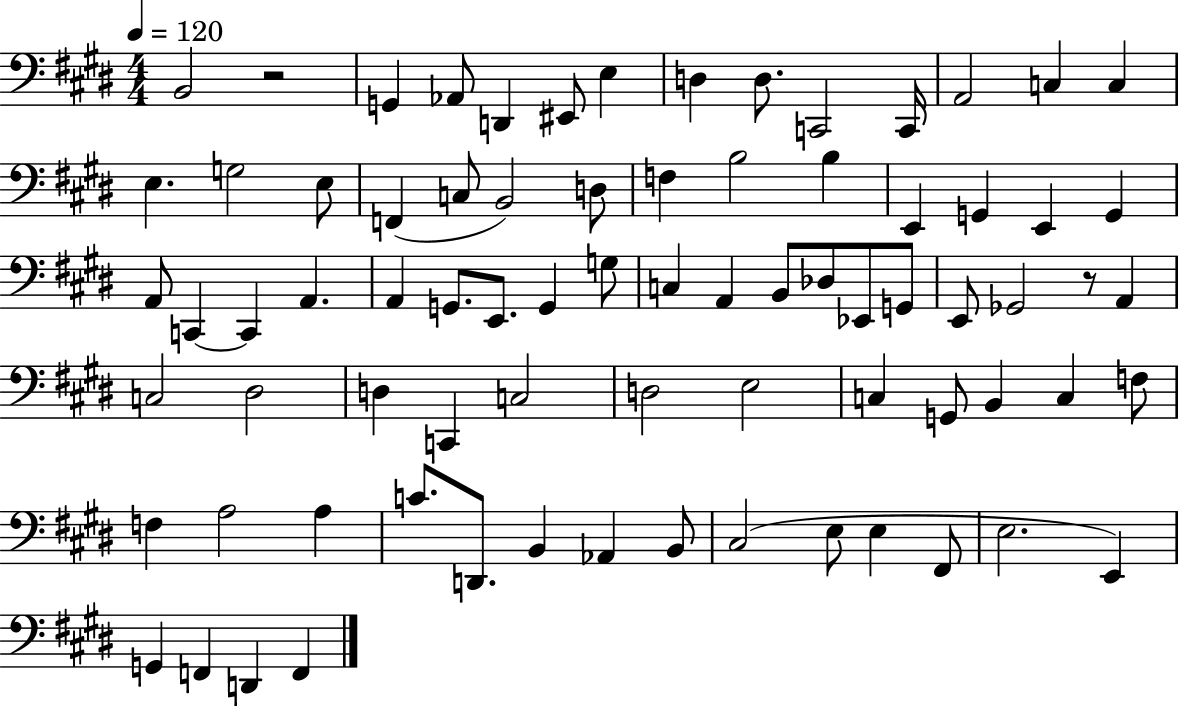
X:1
T:
M:4/4
L:1/8
Q:1/4=120
K:E clef=bass
B,,4 z4 | =G,,2 _A,, =D,,2 ^E,, =E,2 | =D,2 =D,3/2 =C,,4 =C,,/2 | A,,4 =C,2 =C,2 |
E,3 =G,4 E, | (=F,,2 =C, B,,4) =D, | =F,2 B,4 B,2 | E,,2 =G,,2 E,,2 =G,,2 |
A,, =C,,2- =C,,2 A,,3 | A,,2 =G,,3/2 E,,3/2 =G,,2 =G, | =C,2 A,,2 B,, _D, _E,, =G,, | E,, _G,,4 z A,,2 |
=C,4 D,4 | =D,2 =C,,2 =C,4 | =D,4 E,4 | =C,2 =G,, B,,2 =C,2 =F, |
=F,2 A,4 A,2 | =C3/2 =D,,3/2 B,,2 _A,,2 B,, | (C,4 E, E,2 F,, | E,6 E,,2) |
=G,,2 =F,,2 =D,,2 =F,,2 |]